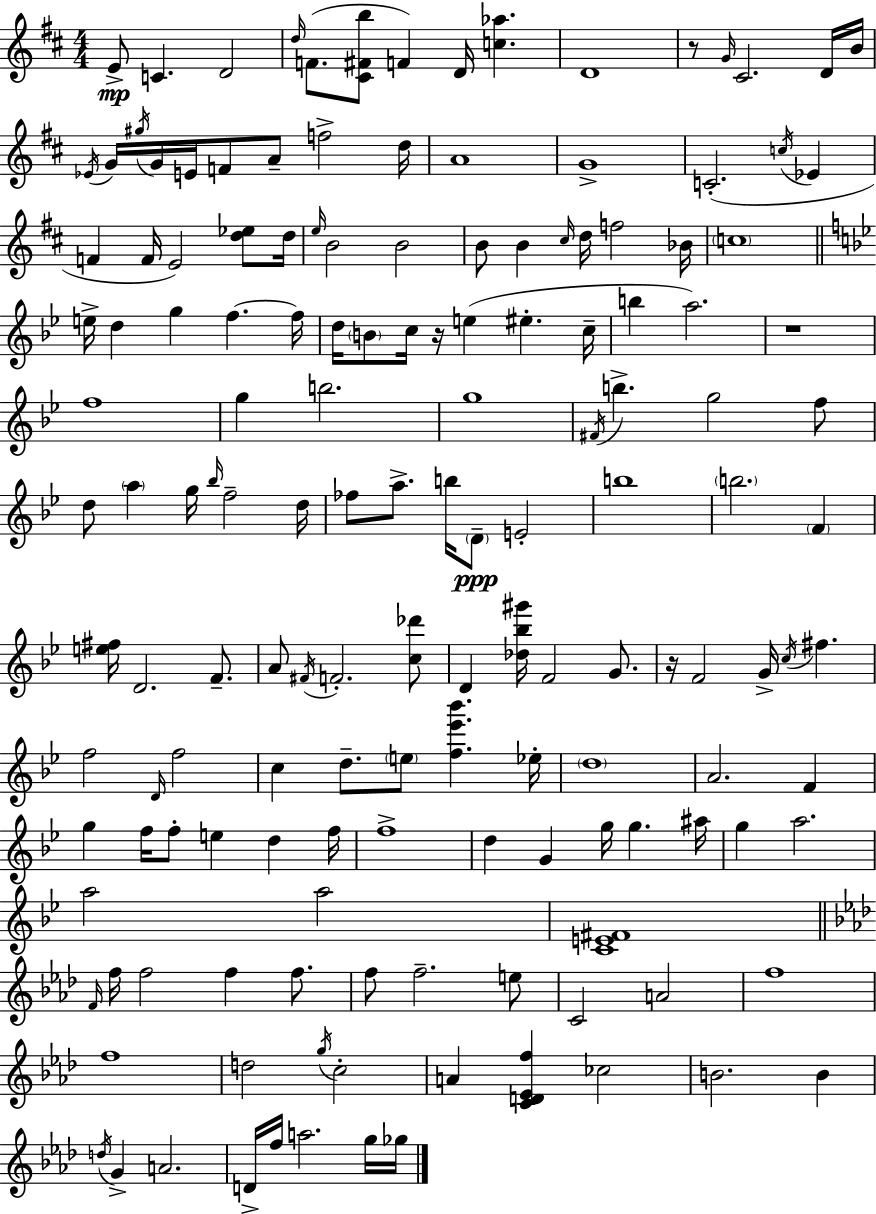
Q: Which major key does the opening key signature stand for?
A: D major